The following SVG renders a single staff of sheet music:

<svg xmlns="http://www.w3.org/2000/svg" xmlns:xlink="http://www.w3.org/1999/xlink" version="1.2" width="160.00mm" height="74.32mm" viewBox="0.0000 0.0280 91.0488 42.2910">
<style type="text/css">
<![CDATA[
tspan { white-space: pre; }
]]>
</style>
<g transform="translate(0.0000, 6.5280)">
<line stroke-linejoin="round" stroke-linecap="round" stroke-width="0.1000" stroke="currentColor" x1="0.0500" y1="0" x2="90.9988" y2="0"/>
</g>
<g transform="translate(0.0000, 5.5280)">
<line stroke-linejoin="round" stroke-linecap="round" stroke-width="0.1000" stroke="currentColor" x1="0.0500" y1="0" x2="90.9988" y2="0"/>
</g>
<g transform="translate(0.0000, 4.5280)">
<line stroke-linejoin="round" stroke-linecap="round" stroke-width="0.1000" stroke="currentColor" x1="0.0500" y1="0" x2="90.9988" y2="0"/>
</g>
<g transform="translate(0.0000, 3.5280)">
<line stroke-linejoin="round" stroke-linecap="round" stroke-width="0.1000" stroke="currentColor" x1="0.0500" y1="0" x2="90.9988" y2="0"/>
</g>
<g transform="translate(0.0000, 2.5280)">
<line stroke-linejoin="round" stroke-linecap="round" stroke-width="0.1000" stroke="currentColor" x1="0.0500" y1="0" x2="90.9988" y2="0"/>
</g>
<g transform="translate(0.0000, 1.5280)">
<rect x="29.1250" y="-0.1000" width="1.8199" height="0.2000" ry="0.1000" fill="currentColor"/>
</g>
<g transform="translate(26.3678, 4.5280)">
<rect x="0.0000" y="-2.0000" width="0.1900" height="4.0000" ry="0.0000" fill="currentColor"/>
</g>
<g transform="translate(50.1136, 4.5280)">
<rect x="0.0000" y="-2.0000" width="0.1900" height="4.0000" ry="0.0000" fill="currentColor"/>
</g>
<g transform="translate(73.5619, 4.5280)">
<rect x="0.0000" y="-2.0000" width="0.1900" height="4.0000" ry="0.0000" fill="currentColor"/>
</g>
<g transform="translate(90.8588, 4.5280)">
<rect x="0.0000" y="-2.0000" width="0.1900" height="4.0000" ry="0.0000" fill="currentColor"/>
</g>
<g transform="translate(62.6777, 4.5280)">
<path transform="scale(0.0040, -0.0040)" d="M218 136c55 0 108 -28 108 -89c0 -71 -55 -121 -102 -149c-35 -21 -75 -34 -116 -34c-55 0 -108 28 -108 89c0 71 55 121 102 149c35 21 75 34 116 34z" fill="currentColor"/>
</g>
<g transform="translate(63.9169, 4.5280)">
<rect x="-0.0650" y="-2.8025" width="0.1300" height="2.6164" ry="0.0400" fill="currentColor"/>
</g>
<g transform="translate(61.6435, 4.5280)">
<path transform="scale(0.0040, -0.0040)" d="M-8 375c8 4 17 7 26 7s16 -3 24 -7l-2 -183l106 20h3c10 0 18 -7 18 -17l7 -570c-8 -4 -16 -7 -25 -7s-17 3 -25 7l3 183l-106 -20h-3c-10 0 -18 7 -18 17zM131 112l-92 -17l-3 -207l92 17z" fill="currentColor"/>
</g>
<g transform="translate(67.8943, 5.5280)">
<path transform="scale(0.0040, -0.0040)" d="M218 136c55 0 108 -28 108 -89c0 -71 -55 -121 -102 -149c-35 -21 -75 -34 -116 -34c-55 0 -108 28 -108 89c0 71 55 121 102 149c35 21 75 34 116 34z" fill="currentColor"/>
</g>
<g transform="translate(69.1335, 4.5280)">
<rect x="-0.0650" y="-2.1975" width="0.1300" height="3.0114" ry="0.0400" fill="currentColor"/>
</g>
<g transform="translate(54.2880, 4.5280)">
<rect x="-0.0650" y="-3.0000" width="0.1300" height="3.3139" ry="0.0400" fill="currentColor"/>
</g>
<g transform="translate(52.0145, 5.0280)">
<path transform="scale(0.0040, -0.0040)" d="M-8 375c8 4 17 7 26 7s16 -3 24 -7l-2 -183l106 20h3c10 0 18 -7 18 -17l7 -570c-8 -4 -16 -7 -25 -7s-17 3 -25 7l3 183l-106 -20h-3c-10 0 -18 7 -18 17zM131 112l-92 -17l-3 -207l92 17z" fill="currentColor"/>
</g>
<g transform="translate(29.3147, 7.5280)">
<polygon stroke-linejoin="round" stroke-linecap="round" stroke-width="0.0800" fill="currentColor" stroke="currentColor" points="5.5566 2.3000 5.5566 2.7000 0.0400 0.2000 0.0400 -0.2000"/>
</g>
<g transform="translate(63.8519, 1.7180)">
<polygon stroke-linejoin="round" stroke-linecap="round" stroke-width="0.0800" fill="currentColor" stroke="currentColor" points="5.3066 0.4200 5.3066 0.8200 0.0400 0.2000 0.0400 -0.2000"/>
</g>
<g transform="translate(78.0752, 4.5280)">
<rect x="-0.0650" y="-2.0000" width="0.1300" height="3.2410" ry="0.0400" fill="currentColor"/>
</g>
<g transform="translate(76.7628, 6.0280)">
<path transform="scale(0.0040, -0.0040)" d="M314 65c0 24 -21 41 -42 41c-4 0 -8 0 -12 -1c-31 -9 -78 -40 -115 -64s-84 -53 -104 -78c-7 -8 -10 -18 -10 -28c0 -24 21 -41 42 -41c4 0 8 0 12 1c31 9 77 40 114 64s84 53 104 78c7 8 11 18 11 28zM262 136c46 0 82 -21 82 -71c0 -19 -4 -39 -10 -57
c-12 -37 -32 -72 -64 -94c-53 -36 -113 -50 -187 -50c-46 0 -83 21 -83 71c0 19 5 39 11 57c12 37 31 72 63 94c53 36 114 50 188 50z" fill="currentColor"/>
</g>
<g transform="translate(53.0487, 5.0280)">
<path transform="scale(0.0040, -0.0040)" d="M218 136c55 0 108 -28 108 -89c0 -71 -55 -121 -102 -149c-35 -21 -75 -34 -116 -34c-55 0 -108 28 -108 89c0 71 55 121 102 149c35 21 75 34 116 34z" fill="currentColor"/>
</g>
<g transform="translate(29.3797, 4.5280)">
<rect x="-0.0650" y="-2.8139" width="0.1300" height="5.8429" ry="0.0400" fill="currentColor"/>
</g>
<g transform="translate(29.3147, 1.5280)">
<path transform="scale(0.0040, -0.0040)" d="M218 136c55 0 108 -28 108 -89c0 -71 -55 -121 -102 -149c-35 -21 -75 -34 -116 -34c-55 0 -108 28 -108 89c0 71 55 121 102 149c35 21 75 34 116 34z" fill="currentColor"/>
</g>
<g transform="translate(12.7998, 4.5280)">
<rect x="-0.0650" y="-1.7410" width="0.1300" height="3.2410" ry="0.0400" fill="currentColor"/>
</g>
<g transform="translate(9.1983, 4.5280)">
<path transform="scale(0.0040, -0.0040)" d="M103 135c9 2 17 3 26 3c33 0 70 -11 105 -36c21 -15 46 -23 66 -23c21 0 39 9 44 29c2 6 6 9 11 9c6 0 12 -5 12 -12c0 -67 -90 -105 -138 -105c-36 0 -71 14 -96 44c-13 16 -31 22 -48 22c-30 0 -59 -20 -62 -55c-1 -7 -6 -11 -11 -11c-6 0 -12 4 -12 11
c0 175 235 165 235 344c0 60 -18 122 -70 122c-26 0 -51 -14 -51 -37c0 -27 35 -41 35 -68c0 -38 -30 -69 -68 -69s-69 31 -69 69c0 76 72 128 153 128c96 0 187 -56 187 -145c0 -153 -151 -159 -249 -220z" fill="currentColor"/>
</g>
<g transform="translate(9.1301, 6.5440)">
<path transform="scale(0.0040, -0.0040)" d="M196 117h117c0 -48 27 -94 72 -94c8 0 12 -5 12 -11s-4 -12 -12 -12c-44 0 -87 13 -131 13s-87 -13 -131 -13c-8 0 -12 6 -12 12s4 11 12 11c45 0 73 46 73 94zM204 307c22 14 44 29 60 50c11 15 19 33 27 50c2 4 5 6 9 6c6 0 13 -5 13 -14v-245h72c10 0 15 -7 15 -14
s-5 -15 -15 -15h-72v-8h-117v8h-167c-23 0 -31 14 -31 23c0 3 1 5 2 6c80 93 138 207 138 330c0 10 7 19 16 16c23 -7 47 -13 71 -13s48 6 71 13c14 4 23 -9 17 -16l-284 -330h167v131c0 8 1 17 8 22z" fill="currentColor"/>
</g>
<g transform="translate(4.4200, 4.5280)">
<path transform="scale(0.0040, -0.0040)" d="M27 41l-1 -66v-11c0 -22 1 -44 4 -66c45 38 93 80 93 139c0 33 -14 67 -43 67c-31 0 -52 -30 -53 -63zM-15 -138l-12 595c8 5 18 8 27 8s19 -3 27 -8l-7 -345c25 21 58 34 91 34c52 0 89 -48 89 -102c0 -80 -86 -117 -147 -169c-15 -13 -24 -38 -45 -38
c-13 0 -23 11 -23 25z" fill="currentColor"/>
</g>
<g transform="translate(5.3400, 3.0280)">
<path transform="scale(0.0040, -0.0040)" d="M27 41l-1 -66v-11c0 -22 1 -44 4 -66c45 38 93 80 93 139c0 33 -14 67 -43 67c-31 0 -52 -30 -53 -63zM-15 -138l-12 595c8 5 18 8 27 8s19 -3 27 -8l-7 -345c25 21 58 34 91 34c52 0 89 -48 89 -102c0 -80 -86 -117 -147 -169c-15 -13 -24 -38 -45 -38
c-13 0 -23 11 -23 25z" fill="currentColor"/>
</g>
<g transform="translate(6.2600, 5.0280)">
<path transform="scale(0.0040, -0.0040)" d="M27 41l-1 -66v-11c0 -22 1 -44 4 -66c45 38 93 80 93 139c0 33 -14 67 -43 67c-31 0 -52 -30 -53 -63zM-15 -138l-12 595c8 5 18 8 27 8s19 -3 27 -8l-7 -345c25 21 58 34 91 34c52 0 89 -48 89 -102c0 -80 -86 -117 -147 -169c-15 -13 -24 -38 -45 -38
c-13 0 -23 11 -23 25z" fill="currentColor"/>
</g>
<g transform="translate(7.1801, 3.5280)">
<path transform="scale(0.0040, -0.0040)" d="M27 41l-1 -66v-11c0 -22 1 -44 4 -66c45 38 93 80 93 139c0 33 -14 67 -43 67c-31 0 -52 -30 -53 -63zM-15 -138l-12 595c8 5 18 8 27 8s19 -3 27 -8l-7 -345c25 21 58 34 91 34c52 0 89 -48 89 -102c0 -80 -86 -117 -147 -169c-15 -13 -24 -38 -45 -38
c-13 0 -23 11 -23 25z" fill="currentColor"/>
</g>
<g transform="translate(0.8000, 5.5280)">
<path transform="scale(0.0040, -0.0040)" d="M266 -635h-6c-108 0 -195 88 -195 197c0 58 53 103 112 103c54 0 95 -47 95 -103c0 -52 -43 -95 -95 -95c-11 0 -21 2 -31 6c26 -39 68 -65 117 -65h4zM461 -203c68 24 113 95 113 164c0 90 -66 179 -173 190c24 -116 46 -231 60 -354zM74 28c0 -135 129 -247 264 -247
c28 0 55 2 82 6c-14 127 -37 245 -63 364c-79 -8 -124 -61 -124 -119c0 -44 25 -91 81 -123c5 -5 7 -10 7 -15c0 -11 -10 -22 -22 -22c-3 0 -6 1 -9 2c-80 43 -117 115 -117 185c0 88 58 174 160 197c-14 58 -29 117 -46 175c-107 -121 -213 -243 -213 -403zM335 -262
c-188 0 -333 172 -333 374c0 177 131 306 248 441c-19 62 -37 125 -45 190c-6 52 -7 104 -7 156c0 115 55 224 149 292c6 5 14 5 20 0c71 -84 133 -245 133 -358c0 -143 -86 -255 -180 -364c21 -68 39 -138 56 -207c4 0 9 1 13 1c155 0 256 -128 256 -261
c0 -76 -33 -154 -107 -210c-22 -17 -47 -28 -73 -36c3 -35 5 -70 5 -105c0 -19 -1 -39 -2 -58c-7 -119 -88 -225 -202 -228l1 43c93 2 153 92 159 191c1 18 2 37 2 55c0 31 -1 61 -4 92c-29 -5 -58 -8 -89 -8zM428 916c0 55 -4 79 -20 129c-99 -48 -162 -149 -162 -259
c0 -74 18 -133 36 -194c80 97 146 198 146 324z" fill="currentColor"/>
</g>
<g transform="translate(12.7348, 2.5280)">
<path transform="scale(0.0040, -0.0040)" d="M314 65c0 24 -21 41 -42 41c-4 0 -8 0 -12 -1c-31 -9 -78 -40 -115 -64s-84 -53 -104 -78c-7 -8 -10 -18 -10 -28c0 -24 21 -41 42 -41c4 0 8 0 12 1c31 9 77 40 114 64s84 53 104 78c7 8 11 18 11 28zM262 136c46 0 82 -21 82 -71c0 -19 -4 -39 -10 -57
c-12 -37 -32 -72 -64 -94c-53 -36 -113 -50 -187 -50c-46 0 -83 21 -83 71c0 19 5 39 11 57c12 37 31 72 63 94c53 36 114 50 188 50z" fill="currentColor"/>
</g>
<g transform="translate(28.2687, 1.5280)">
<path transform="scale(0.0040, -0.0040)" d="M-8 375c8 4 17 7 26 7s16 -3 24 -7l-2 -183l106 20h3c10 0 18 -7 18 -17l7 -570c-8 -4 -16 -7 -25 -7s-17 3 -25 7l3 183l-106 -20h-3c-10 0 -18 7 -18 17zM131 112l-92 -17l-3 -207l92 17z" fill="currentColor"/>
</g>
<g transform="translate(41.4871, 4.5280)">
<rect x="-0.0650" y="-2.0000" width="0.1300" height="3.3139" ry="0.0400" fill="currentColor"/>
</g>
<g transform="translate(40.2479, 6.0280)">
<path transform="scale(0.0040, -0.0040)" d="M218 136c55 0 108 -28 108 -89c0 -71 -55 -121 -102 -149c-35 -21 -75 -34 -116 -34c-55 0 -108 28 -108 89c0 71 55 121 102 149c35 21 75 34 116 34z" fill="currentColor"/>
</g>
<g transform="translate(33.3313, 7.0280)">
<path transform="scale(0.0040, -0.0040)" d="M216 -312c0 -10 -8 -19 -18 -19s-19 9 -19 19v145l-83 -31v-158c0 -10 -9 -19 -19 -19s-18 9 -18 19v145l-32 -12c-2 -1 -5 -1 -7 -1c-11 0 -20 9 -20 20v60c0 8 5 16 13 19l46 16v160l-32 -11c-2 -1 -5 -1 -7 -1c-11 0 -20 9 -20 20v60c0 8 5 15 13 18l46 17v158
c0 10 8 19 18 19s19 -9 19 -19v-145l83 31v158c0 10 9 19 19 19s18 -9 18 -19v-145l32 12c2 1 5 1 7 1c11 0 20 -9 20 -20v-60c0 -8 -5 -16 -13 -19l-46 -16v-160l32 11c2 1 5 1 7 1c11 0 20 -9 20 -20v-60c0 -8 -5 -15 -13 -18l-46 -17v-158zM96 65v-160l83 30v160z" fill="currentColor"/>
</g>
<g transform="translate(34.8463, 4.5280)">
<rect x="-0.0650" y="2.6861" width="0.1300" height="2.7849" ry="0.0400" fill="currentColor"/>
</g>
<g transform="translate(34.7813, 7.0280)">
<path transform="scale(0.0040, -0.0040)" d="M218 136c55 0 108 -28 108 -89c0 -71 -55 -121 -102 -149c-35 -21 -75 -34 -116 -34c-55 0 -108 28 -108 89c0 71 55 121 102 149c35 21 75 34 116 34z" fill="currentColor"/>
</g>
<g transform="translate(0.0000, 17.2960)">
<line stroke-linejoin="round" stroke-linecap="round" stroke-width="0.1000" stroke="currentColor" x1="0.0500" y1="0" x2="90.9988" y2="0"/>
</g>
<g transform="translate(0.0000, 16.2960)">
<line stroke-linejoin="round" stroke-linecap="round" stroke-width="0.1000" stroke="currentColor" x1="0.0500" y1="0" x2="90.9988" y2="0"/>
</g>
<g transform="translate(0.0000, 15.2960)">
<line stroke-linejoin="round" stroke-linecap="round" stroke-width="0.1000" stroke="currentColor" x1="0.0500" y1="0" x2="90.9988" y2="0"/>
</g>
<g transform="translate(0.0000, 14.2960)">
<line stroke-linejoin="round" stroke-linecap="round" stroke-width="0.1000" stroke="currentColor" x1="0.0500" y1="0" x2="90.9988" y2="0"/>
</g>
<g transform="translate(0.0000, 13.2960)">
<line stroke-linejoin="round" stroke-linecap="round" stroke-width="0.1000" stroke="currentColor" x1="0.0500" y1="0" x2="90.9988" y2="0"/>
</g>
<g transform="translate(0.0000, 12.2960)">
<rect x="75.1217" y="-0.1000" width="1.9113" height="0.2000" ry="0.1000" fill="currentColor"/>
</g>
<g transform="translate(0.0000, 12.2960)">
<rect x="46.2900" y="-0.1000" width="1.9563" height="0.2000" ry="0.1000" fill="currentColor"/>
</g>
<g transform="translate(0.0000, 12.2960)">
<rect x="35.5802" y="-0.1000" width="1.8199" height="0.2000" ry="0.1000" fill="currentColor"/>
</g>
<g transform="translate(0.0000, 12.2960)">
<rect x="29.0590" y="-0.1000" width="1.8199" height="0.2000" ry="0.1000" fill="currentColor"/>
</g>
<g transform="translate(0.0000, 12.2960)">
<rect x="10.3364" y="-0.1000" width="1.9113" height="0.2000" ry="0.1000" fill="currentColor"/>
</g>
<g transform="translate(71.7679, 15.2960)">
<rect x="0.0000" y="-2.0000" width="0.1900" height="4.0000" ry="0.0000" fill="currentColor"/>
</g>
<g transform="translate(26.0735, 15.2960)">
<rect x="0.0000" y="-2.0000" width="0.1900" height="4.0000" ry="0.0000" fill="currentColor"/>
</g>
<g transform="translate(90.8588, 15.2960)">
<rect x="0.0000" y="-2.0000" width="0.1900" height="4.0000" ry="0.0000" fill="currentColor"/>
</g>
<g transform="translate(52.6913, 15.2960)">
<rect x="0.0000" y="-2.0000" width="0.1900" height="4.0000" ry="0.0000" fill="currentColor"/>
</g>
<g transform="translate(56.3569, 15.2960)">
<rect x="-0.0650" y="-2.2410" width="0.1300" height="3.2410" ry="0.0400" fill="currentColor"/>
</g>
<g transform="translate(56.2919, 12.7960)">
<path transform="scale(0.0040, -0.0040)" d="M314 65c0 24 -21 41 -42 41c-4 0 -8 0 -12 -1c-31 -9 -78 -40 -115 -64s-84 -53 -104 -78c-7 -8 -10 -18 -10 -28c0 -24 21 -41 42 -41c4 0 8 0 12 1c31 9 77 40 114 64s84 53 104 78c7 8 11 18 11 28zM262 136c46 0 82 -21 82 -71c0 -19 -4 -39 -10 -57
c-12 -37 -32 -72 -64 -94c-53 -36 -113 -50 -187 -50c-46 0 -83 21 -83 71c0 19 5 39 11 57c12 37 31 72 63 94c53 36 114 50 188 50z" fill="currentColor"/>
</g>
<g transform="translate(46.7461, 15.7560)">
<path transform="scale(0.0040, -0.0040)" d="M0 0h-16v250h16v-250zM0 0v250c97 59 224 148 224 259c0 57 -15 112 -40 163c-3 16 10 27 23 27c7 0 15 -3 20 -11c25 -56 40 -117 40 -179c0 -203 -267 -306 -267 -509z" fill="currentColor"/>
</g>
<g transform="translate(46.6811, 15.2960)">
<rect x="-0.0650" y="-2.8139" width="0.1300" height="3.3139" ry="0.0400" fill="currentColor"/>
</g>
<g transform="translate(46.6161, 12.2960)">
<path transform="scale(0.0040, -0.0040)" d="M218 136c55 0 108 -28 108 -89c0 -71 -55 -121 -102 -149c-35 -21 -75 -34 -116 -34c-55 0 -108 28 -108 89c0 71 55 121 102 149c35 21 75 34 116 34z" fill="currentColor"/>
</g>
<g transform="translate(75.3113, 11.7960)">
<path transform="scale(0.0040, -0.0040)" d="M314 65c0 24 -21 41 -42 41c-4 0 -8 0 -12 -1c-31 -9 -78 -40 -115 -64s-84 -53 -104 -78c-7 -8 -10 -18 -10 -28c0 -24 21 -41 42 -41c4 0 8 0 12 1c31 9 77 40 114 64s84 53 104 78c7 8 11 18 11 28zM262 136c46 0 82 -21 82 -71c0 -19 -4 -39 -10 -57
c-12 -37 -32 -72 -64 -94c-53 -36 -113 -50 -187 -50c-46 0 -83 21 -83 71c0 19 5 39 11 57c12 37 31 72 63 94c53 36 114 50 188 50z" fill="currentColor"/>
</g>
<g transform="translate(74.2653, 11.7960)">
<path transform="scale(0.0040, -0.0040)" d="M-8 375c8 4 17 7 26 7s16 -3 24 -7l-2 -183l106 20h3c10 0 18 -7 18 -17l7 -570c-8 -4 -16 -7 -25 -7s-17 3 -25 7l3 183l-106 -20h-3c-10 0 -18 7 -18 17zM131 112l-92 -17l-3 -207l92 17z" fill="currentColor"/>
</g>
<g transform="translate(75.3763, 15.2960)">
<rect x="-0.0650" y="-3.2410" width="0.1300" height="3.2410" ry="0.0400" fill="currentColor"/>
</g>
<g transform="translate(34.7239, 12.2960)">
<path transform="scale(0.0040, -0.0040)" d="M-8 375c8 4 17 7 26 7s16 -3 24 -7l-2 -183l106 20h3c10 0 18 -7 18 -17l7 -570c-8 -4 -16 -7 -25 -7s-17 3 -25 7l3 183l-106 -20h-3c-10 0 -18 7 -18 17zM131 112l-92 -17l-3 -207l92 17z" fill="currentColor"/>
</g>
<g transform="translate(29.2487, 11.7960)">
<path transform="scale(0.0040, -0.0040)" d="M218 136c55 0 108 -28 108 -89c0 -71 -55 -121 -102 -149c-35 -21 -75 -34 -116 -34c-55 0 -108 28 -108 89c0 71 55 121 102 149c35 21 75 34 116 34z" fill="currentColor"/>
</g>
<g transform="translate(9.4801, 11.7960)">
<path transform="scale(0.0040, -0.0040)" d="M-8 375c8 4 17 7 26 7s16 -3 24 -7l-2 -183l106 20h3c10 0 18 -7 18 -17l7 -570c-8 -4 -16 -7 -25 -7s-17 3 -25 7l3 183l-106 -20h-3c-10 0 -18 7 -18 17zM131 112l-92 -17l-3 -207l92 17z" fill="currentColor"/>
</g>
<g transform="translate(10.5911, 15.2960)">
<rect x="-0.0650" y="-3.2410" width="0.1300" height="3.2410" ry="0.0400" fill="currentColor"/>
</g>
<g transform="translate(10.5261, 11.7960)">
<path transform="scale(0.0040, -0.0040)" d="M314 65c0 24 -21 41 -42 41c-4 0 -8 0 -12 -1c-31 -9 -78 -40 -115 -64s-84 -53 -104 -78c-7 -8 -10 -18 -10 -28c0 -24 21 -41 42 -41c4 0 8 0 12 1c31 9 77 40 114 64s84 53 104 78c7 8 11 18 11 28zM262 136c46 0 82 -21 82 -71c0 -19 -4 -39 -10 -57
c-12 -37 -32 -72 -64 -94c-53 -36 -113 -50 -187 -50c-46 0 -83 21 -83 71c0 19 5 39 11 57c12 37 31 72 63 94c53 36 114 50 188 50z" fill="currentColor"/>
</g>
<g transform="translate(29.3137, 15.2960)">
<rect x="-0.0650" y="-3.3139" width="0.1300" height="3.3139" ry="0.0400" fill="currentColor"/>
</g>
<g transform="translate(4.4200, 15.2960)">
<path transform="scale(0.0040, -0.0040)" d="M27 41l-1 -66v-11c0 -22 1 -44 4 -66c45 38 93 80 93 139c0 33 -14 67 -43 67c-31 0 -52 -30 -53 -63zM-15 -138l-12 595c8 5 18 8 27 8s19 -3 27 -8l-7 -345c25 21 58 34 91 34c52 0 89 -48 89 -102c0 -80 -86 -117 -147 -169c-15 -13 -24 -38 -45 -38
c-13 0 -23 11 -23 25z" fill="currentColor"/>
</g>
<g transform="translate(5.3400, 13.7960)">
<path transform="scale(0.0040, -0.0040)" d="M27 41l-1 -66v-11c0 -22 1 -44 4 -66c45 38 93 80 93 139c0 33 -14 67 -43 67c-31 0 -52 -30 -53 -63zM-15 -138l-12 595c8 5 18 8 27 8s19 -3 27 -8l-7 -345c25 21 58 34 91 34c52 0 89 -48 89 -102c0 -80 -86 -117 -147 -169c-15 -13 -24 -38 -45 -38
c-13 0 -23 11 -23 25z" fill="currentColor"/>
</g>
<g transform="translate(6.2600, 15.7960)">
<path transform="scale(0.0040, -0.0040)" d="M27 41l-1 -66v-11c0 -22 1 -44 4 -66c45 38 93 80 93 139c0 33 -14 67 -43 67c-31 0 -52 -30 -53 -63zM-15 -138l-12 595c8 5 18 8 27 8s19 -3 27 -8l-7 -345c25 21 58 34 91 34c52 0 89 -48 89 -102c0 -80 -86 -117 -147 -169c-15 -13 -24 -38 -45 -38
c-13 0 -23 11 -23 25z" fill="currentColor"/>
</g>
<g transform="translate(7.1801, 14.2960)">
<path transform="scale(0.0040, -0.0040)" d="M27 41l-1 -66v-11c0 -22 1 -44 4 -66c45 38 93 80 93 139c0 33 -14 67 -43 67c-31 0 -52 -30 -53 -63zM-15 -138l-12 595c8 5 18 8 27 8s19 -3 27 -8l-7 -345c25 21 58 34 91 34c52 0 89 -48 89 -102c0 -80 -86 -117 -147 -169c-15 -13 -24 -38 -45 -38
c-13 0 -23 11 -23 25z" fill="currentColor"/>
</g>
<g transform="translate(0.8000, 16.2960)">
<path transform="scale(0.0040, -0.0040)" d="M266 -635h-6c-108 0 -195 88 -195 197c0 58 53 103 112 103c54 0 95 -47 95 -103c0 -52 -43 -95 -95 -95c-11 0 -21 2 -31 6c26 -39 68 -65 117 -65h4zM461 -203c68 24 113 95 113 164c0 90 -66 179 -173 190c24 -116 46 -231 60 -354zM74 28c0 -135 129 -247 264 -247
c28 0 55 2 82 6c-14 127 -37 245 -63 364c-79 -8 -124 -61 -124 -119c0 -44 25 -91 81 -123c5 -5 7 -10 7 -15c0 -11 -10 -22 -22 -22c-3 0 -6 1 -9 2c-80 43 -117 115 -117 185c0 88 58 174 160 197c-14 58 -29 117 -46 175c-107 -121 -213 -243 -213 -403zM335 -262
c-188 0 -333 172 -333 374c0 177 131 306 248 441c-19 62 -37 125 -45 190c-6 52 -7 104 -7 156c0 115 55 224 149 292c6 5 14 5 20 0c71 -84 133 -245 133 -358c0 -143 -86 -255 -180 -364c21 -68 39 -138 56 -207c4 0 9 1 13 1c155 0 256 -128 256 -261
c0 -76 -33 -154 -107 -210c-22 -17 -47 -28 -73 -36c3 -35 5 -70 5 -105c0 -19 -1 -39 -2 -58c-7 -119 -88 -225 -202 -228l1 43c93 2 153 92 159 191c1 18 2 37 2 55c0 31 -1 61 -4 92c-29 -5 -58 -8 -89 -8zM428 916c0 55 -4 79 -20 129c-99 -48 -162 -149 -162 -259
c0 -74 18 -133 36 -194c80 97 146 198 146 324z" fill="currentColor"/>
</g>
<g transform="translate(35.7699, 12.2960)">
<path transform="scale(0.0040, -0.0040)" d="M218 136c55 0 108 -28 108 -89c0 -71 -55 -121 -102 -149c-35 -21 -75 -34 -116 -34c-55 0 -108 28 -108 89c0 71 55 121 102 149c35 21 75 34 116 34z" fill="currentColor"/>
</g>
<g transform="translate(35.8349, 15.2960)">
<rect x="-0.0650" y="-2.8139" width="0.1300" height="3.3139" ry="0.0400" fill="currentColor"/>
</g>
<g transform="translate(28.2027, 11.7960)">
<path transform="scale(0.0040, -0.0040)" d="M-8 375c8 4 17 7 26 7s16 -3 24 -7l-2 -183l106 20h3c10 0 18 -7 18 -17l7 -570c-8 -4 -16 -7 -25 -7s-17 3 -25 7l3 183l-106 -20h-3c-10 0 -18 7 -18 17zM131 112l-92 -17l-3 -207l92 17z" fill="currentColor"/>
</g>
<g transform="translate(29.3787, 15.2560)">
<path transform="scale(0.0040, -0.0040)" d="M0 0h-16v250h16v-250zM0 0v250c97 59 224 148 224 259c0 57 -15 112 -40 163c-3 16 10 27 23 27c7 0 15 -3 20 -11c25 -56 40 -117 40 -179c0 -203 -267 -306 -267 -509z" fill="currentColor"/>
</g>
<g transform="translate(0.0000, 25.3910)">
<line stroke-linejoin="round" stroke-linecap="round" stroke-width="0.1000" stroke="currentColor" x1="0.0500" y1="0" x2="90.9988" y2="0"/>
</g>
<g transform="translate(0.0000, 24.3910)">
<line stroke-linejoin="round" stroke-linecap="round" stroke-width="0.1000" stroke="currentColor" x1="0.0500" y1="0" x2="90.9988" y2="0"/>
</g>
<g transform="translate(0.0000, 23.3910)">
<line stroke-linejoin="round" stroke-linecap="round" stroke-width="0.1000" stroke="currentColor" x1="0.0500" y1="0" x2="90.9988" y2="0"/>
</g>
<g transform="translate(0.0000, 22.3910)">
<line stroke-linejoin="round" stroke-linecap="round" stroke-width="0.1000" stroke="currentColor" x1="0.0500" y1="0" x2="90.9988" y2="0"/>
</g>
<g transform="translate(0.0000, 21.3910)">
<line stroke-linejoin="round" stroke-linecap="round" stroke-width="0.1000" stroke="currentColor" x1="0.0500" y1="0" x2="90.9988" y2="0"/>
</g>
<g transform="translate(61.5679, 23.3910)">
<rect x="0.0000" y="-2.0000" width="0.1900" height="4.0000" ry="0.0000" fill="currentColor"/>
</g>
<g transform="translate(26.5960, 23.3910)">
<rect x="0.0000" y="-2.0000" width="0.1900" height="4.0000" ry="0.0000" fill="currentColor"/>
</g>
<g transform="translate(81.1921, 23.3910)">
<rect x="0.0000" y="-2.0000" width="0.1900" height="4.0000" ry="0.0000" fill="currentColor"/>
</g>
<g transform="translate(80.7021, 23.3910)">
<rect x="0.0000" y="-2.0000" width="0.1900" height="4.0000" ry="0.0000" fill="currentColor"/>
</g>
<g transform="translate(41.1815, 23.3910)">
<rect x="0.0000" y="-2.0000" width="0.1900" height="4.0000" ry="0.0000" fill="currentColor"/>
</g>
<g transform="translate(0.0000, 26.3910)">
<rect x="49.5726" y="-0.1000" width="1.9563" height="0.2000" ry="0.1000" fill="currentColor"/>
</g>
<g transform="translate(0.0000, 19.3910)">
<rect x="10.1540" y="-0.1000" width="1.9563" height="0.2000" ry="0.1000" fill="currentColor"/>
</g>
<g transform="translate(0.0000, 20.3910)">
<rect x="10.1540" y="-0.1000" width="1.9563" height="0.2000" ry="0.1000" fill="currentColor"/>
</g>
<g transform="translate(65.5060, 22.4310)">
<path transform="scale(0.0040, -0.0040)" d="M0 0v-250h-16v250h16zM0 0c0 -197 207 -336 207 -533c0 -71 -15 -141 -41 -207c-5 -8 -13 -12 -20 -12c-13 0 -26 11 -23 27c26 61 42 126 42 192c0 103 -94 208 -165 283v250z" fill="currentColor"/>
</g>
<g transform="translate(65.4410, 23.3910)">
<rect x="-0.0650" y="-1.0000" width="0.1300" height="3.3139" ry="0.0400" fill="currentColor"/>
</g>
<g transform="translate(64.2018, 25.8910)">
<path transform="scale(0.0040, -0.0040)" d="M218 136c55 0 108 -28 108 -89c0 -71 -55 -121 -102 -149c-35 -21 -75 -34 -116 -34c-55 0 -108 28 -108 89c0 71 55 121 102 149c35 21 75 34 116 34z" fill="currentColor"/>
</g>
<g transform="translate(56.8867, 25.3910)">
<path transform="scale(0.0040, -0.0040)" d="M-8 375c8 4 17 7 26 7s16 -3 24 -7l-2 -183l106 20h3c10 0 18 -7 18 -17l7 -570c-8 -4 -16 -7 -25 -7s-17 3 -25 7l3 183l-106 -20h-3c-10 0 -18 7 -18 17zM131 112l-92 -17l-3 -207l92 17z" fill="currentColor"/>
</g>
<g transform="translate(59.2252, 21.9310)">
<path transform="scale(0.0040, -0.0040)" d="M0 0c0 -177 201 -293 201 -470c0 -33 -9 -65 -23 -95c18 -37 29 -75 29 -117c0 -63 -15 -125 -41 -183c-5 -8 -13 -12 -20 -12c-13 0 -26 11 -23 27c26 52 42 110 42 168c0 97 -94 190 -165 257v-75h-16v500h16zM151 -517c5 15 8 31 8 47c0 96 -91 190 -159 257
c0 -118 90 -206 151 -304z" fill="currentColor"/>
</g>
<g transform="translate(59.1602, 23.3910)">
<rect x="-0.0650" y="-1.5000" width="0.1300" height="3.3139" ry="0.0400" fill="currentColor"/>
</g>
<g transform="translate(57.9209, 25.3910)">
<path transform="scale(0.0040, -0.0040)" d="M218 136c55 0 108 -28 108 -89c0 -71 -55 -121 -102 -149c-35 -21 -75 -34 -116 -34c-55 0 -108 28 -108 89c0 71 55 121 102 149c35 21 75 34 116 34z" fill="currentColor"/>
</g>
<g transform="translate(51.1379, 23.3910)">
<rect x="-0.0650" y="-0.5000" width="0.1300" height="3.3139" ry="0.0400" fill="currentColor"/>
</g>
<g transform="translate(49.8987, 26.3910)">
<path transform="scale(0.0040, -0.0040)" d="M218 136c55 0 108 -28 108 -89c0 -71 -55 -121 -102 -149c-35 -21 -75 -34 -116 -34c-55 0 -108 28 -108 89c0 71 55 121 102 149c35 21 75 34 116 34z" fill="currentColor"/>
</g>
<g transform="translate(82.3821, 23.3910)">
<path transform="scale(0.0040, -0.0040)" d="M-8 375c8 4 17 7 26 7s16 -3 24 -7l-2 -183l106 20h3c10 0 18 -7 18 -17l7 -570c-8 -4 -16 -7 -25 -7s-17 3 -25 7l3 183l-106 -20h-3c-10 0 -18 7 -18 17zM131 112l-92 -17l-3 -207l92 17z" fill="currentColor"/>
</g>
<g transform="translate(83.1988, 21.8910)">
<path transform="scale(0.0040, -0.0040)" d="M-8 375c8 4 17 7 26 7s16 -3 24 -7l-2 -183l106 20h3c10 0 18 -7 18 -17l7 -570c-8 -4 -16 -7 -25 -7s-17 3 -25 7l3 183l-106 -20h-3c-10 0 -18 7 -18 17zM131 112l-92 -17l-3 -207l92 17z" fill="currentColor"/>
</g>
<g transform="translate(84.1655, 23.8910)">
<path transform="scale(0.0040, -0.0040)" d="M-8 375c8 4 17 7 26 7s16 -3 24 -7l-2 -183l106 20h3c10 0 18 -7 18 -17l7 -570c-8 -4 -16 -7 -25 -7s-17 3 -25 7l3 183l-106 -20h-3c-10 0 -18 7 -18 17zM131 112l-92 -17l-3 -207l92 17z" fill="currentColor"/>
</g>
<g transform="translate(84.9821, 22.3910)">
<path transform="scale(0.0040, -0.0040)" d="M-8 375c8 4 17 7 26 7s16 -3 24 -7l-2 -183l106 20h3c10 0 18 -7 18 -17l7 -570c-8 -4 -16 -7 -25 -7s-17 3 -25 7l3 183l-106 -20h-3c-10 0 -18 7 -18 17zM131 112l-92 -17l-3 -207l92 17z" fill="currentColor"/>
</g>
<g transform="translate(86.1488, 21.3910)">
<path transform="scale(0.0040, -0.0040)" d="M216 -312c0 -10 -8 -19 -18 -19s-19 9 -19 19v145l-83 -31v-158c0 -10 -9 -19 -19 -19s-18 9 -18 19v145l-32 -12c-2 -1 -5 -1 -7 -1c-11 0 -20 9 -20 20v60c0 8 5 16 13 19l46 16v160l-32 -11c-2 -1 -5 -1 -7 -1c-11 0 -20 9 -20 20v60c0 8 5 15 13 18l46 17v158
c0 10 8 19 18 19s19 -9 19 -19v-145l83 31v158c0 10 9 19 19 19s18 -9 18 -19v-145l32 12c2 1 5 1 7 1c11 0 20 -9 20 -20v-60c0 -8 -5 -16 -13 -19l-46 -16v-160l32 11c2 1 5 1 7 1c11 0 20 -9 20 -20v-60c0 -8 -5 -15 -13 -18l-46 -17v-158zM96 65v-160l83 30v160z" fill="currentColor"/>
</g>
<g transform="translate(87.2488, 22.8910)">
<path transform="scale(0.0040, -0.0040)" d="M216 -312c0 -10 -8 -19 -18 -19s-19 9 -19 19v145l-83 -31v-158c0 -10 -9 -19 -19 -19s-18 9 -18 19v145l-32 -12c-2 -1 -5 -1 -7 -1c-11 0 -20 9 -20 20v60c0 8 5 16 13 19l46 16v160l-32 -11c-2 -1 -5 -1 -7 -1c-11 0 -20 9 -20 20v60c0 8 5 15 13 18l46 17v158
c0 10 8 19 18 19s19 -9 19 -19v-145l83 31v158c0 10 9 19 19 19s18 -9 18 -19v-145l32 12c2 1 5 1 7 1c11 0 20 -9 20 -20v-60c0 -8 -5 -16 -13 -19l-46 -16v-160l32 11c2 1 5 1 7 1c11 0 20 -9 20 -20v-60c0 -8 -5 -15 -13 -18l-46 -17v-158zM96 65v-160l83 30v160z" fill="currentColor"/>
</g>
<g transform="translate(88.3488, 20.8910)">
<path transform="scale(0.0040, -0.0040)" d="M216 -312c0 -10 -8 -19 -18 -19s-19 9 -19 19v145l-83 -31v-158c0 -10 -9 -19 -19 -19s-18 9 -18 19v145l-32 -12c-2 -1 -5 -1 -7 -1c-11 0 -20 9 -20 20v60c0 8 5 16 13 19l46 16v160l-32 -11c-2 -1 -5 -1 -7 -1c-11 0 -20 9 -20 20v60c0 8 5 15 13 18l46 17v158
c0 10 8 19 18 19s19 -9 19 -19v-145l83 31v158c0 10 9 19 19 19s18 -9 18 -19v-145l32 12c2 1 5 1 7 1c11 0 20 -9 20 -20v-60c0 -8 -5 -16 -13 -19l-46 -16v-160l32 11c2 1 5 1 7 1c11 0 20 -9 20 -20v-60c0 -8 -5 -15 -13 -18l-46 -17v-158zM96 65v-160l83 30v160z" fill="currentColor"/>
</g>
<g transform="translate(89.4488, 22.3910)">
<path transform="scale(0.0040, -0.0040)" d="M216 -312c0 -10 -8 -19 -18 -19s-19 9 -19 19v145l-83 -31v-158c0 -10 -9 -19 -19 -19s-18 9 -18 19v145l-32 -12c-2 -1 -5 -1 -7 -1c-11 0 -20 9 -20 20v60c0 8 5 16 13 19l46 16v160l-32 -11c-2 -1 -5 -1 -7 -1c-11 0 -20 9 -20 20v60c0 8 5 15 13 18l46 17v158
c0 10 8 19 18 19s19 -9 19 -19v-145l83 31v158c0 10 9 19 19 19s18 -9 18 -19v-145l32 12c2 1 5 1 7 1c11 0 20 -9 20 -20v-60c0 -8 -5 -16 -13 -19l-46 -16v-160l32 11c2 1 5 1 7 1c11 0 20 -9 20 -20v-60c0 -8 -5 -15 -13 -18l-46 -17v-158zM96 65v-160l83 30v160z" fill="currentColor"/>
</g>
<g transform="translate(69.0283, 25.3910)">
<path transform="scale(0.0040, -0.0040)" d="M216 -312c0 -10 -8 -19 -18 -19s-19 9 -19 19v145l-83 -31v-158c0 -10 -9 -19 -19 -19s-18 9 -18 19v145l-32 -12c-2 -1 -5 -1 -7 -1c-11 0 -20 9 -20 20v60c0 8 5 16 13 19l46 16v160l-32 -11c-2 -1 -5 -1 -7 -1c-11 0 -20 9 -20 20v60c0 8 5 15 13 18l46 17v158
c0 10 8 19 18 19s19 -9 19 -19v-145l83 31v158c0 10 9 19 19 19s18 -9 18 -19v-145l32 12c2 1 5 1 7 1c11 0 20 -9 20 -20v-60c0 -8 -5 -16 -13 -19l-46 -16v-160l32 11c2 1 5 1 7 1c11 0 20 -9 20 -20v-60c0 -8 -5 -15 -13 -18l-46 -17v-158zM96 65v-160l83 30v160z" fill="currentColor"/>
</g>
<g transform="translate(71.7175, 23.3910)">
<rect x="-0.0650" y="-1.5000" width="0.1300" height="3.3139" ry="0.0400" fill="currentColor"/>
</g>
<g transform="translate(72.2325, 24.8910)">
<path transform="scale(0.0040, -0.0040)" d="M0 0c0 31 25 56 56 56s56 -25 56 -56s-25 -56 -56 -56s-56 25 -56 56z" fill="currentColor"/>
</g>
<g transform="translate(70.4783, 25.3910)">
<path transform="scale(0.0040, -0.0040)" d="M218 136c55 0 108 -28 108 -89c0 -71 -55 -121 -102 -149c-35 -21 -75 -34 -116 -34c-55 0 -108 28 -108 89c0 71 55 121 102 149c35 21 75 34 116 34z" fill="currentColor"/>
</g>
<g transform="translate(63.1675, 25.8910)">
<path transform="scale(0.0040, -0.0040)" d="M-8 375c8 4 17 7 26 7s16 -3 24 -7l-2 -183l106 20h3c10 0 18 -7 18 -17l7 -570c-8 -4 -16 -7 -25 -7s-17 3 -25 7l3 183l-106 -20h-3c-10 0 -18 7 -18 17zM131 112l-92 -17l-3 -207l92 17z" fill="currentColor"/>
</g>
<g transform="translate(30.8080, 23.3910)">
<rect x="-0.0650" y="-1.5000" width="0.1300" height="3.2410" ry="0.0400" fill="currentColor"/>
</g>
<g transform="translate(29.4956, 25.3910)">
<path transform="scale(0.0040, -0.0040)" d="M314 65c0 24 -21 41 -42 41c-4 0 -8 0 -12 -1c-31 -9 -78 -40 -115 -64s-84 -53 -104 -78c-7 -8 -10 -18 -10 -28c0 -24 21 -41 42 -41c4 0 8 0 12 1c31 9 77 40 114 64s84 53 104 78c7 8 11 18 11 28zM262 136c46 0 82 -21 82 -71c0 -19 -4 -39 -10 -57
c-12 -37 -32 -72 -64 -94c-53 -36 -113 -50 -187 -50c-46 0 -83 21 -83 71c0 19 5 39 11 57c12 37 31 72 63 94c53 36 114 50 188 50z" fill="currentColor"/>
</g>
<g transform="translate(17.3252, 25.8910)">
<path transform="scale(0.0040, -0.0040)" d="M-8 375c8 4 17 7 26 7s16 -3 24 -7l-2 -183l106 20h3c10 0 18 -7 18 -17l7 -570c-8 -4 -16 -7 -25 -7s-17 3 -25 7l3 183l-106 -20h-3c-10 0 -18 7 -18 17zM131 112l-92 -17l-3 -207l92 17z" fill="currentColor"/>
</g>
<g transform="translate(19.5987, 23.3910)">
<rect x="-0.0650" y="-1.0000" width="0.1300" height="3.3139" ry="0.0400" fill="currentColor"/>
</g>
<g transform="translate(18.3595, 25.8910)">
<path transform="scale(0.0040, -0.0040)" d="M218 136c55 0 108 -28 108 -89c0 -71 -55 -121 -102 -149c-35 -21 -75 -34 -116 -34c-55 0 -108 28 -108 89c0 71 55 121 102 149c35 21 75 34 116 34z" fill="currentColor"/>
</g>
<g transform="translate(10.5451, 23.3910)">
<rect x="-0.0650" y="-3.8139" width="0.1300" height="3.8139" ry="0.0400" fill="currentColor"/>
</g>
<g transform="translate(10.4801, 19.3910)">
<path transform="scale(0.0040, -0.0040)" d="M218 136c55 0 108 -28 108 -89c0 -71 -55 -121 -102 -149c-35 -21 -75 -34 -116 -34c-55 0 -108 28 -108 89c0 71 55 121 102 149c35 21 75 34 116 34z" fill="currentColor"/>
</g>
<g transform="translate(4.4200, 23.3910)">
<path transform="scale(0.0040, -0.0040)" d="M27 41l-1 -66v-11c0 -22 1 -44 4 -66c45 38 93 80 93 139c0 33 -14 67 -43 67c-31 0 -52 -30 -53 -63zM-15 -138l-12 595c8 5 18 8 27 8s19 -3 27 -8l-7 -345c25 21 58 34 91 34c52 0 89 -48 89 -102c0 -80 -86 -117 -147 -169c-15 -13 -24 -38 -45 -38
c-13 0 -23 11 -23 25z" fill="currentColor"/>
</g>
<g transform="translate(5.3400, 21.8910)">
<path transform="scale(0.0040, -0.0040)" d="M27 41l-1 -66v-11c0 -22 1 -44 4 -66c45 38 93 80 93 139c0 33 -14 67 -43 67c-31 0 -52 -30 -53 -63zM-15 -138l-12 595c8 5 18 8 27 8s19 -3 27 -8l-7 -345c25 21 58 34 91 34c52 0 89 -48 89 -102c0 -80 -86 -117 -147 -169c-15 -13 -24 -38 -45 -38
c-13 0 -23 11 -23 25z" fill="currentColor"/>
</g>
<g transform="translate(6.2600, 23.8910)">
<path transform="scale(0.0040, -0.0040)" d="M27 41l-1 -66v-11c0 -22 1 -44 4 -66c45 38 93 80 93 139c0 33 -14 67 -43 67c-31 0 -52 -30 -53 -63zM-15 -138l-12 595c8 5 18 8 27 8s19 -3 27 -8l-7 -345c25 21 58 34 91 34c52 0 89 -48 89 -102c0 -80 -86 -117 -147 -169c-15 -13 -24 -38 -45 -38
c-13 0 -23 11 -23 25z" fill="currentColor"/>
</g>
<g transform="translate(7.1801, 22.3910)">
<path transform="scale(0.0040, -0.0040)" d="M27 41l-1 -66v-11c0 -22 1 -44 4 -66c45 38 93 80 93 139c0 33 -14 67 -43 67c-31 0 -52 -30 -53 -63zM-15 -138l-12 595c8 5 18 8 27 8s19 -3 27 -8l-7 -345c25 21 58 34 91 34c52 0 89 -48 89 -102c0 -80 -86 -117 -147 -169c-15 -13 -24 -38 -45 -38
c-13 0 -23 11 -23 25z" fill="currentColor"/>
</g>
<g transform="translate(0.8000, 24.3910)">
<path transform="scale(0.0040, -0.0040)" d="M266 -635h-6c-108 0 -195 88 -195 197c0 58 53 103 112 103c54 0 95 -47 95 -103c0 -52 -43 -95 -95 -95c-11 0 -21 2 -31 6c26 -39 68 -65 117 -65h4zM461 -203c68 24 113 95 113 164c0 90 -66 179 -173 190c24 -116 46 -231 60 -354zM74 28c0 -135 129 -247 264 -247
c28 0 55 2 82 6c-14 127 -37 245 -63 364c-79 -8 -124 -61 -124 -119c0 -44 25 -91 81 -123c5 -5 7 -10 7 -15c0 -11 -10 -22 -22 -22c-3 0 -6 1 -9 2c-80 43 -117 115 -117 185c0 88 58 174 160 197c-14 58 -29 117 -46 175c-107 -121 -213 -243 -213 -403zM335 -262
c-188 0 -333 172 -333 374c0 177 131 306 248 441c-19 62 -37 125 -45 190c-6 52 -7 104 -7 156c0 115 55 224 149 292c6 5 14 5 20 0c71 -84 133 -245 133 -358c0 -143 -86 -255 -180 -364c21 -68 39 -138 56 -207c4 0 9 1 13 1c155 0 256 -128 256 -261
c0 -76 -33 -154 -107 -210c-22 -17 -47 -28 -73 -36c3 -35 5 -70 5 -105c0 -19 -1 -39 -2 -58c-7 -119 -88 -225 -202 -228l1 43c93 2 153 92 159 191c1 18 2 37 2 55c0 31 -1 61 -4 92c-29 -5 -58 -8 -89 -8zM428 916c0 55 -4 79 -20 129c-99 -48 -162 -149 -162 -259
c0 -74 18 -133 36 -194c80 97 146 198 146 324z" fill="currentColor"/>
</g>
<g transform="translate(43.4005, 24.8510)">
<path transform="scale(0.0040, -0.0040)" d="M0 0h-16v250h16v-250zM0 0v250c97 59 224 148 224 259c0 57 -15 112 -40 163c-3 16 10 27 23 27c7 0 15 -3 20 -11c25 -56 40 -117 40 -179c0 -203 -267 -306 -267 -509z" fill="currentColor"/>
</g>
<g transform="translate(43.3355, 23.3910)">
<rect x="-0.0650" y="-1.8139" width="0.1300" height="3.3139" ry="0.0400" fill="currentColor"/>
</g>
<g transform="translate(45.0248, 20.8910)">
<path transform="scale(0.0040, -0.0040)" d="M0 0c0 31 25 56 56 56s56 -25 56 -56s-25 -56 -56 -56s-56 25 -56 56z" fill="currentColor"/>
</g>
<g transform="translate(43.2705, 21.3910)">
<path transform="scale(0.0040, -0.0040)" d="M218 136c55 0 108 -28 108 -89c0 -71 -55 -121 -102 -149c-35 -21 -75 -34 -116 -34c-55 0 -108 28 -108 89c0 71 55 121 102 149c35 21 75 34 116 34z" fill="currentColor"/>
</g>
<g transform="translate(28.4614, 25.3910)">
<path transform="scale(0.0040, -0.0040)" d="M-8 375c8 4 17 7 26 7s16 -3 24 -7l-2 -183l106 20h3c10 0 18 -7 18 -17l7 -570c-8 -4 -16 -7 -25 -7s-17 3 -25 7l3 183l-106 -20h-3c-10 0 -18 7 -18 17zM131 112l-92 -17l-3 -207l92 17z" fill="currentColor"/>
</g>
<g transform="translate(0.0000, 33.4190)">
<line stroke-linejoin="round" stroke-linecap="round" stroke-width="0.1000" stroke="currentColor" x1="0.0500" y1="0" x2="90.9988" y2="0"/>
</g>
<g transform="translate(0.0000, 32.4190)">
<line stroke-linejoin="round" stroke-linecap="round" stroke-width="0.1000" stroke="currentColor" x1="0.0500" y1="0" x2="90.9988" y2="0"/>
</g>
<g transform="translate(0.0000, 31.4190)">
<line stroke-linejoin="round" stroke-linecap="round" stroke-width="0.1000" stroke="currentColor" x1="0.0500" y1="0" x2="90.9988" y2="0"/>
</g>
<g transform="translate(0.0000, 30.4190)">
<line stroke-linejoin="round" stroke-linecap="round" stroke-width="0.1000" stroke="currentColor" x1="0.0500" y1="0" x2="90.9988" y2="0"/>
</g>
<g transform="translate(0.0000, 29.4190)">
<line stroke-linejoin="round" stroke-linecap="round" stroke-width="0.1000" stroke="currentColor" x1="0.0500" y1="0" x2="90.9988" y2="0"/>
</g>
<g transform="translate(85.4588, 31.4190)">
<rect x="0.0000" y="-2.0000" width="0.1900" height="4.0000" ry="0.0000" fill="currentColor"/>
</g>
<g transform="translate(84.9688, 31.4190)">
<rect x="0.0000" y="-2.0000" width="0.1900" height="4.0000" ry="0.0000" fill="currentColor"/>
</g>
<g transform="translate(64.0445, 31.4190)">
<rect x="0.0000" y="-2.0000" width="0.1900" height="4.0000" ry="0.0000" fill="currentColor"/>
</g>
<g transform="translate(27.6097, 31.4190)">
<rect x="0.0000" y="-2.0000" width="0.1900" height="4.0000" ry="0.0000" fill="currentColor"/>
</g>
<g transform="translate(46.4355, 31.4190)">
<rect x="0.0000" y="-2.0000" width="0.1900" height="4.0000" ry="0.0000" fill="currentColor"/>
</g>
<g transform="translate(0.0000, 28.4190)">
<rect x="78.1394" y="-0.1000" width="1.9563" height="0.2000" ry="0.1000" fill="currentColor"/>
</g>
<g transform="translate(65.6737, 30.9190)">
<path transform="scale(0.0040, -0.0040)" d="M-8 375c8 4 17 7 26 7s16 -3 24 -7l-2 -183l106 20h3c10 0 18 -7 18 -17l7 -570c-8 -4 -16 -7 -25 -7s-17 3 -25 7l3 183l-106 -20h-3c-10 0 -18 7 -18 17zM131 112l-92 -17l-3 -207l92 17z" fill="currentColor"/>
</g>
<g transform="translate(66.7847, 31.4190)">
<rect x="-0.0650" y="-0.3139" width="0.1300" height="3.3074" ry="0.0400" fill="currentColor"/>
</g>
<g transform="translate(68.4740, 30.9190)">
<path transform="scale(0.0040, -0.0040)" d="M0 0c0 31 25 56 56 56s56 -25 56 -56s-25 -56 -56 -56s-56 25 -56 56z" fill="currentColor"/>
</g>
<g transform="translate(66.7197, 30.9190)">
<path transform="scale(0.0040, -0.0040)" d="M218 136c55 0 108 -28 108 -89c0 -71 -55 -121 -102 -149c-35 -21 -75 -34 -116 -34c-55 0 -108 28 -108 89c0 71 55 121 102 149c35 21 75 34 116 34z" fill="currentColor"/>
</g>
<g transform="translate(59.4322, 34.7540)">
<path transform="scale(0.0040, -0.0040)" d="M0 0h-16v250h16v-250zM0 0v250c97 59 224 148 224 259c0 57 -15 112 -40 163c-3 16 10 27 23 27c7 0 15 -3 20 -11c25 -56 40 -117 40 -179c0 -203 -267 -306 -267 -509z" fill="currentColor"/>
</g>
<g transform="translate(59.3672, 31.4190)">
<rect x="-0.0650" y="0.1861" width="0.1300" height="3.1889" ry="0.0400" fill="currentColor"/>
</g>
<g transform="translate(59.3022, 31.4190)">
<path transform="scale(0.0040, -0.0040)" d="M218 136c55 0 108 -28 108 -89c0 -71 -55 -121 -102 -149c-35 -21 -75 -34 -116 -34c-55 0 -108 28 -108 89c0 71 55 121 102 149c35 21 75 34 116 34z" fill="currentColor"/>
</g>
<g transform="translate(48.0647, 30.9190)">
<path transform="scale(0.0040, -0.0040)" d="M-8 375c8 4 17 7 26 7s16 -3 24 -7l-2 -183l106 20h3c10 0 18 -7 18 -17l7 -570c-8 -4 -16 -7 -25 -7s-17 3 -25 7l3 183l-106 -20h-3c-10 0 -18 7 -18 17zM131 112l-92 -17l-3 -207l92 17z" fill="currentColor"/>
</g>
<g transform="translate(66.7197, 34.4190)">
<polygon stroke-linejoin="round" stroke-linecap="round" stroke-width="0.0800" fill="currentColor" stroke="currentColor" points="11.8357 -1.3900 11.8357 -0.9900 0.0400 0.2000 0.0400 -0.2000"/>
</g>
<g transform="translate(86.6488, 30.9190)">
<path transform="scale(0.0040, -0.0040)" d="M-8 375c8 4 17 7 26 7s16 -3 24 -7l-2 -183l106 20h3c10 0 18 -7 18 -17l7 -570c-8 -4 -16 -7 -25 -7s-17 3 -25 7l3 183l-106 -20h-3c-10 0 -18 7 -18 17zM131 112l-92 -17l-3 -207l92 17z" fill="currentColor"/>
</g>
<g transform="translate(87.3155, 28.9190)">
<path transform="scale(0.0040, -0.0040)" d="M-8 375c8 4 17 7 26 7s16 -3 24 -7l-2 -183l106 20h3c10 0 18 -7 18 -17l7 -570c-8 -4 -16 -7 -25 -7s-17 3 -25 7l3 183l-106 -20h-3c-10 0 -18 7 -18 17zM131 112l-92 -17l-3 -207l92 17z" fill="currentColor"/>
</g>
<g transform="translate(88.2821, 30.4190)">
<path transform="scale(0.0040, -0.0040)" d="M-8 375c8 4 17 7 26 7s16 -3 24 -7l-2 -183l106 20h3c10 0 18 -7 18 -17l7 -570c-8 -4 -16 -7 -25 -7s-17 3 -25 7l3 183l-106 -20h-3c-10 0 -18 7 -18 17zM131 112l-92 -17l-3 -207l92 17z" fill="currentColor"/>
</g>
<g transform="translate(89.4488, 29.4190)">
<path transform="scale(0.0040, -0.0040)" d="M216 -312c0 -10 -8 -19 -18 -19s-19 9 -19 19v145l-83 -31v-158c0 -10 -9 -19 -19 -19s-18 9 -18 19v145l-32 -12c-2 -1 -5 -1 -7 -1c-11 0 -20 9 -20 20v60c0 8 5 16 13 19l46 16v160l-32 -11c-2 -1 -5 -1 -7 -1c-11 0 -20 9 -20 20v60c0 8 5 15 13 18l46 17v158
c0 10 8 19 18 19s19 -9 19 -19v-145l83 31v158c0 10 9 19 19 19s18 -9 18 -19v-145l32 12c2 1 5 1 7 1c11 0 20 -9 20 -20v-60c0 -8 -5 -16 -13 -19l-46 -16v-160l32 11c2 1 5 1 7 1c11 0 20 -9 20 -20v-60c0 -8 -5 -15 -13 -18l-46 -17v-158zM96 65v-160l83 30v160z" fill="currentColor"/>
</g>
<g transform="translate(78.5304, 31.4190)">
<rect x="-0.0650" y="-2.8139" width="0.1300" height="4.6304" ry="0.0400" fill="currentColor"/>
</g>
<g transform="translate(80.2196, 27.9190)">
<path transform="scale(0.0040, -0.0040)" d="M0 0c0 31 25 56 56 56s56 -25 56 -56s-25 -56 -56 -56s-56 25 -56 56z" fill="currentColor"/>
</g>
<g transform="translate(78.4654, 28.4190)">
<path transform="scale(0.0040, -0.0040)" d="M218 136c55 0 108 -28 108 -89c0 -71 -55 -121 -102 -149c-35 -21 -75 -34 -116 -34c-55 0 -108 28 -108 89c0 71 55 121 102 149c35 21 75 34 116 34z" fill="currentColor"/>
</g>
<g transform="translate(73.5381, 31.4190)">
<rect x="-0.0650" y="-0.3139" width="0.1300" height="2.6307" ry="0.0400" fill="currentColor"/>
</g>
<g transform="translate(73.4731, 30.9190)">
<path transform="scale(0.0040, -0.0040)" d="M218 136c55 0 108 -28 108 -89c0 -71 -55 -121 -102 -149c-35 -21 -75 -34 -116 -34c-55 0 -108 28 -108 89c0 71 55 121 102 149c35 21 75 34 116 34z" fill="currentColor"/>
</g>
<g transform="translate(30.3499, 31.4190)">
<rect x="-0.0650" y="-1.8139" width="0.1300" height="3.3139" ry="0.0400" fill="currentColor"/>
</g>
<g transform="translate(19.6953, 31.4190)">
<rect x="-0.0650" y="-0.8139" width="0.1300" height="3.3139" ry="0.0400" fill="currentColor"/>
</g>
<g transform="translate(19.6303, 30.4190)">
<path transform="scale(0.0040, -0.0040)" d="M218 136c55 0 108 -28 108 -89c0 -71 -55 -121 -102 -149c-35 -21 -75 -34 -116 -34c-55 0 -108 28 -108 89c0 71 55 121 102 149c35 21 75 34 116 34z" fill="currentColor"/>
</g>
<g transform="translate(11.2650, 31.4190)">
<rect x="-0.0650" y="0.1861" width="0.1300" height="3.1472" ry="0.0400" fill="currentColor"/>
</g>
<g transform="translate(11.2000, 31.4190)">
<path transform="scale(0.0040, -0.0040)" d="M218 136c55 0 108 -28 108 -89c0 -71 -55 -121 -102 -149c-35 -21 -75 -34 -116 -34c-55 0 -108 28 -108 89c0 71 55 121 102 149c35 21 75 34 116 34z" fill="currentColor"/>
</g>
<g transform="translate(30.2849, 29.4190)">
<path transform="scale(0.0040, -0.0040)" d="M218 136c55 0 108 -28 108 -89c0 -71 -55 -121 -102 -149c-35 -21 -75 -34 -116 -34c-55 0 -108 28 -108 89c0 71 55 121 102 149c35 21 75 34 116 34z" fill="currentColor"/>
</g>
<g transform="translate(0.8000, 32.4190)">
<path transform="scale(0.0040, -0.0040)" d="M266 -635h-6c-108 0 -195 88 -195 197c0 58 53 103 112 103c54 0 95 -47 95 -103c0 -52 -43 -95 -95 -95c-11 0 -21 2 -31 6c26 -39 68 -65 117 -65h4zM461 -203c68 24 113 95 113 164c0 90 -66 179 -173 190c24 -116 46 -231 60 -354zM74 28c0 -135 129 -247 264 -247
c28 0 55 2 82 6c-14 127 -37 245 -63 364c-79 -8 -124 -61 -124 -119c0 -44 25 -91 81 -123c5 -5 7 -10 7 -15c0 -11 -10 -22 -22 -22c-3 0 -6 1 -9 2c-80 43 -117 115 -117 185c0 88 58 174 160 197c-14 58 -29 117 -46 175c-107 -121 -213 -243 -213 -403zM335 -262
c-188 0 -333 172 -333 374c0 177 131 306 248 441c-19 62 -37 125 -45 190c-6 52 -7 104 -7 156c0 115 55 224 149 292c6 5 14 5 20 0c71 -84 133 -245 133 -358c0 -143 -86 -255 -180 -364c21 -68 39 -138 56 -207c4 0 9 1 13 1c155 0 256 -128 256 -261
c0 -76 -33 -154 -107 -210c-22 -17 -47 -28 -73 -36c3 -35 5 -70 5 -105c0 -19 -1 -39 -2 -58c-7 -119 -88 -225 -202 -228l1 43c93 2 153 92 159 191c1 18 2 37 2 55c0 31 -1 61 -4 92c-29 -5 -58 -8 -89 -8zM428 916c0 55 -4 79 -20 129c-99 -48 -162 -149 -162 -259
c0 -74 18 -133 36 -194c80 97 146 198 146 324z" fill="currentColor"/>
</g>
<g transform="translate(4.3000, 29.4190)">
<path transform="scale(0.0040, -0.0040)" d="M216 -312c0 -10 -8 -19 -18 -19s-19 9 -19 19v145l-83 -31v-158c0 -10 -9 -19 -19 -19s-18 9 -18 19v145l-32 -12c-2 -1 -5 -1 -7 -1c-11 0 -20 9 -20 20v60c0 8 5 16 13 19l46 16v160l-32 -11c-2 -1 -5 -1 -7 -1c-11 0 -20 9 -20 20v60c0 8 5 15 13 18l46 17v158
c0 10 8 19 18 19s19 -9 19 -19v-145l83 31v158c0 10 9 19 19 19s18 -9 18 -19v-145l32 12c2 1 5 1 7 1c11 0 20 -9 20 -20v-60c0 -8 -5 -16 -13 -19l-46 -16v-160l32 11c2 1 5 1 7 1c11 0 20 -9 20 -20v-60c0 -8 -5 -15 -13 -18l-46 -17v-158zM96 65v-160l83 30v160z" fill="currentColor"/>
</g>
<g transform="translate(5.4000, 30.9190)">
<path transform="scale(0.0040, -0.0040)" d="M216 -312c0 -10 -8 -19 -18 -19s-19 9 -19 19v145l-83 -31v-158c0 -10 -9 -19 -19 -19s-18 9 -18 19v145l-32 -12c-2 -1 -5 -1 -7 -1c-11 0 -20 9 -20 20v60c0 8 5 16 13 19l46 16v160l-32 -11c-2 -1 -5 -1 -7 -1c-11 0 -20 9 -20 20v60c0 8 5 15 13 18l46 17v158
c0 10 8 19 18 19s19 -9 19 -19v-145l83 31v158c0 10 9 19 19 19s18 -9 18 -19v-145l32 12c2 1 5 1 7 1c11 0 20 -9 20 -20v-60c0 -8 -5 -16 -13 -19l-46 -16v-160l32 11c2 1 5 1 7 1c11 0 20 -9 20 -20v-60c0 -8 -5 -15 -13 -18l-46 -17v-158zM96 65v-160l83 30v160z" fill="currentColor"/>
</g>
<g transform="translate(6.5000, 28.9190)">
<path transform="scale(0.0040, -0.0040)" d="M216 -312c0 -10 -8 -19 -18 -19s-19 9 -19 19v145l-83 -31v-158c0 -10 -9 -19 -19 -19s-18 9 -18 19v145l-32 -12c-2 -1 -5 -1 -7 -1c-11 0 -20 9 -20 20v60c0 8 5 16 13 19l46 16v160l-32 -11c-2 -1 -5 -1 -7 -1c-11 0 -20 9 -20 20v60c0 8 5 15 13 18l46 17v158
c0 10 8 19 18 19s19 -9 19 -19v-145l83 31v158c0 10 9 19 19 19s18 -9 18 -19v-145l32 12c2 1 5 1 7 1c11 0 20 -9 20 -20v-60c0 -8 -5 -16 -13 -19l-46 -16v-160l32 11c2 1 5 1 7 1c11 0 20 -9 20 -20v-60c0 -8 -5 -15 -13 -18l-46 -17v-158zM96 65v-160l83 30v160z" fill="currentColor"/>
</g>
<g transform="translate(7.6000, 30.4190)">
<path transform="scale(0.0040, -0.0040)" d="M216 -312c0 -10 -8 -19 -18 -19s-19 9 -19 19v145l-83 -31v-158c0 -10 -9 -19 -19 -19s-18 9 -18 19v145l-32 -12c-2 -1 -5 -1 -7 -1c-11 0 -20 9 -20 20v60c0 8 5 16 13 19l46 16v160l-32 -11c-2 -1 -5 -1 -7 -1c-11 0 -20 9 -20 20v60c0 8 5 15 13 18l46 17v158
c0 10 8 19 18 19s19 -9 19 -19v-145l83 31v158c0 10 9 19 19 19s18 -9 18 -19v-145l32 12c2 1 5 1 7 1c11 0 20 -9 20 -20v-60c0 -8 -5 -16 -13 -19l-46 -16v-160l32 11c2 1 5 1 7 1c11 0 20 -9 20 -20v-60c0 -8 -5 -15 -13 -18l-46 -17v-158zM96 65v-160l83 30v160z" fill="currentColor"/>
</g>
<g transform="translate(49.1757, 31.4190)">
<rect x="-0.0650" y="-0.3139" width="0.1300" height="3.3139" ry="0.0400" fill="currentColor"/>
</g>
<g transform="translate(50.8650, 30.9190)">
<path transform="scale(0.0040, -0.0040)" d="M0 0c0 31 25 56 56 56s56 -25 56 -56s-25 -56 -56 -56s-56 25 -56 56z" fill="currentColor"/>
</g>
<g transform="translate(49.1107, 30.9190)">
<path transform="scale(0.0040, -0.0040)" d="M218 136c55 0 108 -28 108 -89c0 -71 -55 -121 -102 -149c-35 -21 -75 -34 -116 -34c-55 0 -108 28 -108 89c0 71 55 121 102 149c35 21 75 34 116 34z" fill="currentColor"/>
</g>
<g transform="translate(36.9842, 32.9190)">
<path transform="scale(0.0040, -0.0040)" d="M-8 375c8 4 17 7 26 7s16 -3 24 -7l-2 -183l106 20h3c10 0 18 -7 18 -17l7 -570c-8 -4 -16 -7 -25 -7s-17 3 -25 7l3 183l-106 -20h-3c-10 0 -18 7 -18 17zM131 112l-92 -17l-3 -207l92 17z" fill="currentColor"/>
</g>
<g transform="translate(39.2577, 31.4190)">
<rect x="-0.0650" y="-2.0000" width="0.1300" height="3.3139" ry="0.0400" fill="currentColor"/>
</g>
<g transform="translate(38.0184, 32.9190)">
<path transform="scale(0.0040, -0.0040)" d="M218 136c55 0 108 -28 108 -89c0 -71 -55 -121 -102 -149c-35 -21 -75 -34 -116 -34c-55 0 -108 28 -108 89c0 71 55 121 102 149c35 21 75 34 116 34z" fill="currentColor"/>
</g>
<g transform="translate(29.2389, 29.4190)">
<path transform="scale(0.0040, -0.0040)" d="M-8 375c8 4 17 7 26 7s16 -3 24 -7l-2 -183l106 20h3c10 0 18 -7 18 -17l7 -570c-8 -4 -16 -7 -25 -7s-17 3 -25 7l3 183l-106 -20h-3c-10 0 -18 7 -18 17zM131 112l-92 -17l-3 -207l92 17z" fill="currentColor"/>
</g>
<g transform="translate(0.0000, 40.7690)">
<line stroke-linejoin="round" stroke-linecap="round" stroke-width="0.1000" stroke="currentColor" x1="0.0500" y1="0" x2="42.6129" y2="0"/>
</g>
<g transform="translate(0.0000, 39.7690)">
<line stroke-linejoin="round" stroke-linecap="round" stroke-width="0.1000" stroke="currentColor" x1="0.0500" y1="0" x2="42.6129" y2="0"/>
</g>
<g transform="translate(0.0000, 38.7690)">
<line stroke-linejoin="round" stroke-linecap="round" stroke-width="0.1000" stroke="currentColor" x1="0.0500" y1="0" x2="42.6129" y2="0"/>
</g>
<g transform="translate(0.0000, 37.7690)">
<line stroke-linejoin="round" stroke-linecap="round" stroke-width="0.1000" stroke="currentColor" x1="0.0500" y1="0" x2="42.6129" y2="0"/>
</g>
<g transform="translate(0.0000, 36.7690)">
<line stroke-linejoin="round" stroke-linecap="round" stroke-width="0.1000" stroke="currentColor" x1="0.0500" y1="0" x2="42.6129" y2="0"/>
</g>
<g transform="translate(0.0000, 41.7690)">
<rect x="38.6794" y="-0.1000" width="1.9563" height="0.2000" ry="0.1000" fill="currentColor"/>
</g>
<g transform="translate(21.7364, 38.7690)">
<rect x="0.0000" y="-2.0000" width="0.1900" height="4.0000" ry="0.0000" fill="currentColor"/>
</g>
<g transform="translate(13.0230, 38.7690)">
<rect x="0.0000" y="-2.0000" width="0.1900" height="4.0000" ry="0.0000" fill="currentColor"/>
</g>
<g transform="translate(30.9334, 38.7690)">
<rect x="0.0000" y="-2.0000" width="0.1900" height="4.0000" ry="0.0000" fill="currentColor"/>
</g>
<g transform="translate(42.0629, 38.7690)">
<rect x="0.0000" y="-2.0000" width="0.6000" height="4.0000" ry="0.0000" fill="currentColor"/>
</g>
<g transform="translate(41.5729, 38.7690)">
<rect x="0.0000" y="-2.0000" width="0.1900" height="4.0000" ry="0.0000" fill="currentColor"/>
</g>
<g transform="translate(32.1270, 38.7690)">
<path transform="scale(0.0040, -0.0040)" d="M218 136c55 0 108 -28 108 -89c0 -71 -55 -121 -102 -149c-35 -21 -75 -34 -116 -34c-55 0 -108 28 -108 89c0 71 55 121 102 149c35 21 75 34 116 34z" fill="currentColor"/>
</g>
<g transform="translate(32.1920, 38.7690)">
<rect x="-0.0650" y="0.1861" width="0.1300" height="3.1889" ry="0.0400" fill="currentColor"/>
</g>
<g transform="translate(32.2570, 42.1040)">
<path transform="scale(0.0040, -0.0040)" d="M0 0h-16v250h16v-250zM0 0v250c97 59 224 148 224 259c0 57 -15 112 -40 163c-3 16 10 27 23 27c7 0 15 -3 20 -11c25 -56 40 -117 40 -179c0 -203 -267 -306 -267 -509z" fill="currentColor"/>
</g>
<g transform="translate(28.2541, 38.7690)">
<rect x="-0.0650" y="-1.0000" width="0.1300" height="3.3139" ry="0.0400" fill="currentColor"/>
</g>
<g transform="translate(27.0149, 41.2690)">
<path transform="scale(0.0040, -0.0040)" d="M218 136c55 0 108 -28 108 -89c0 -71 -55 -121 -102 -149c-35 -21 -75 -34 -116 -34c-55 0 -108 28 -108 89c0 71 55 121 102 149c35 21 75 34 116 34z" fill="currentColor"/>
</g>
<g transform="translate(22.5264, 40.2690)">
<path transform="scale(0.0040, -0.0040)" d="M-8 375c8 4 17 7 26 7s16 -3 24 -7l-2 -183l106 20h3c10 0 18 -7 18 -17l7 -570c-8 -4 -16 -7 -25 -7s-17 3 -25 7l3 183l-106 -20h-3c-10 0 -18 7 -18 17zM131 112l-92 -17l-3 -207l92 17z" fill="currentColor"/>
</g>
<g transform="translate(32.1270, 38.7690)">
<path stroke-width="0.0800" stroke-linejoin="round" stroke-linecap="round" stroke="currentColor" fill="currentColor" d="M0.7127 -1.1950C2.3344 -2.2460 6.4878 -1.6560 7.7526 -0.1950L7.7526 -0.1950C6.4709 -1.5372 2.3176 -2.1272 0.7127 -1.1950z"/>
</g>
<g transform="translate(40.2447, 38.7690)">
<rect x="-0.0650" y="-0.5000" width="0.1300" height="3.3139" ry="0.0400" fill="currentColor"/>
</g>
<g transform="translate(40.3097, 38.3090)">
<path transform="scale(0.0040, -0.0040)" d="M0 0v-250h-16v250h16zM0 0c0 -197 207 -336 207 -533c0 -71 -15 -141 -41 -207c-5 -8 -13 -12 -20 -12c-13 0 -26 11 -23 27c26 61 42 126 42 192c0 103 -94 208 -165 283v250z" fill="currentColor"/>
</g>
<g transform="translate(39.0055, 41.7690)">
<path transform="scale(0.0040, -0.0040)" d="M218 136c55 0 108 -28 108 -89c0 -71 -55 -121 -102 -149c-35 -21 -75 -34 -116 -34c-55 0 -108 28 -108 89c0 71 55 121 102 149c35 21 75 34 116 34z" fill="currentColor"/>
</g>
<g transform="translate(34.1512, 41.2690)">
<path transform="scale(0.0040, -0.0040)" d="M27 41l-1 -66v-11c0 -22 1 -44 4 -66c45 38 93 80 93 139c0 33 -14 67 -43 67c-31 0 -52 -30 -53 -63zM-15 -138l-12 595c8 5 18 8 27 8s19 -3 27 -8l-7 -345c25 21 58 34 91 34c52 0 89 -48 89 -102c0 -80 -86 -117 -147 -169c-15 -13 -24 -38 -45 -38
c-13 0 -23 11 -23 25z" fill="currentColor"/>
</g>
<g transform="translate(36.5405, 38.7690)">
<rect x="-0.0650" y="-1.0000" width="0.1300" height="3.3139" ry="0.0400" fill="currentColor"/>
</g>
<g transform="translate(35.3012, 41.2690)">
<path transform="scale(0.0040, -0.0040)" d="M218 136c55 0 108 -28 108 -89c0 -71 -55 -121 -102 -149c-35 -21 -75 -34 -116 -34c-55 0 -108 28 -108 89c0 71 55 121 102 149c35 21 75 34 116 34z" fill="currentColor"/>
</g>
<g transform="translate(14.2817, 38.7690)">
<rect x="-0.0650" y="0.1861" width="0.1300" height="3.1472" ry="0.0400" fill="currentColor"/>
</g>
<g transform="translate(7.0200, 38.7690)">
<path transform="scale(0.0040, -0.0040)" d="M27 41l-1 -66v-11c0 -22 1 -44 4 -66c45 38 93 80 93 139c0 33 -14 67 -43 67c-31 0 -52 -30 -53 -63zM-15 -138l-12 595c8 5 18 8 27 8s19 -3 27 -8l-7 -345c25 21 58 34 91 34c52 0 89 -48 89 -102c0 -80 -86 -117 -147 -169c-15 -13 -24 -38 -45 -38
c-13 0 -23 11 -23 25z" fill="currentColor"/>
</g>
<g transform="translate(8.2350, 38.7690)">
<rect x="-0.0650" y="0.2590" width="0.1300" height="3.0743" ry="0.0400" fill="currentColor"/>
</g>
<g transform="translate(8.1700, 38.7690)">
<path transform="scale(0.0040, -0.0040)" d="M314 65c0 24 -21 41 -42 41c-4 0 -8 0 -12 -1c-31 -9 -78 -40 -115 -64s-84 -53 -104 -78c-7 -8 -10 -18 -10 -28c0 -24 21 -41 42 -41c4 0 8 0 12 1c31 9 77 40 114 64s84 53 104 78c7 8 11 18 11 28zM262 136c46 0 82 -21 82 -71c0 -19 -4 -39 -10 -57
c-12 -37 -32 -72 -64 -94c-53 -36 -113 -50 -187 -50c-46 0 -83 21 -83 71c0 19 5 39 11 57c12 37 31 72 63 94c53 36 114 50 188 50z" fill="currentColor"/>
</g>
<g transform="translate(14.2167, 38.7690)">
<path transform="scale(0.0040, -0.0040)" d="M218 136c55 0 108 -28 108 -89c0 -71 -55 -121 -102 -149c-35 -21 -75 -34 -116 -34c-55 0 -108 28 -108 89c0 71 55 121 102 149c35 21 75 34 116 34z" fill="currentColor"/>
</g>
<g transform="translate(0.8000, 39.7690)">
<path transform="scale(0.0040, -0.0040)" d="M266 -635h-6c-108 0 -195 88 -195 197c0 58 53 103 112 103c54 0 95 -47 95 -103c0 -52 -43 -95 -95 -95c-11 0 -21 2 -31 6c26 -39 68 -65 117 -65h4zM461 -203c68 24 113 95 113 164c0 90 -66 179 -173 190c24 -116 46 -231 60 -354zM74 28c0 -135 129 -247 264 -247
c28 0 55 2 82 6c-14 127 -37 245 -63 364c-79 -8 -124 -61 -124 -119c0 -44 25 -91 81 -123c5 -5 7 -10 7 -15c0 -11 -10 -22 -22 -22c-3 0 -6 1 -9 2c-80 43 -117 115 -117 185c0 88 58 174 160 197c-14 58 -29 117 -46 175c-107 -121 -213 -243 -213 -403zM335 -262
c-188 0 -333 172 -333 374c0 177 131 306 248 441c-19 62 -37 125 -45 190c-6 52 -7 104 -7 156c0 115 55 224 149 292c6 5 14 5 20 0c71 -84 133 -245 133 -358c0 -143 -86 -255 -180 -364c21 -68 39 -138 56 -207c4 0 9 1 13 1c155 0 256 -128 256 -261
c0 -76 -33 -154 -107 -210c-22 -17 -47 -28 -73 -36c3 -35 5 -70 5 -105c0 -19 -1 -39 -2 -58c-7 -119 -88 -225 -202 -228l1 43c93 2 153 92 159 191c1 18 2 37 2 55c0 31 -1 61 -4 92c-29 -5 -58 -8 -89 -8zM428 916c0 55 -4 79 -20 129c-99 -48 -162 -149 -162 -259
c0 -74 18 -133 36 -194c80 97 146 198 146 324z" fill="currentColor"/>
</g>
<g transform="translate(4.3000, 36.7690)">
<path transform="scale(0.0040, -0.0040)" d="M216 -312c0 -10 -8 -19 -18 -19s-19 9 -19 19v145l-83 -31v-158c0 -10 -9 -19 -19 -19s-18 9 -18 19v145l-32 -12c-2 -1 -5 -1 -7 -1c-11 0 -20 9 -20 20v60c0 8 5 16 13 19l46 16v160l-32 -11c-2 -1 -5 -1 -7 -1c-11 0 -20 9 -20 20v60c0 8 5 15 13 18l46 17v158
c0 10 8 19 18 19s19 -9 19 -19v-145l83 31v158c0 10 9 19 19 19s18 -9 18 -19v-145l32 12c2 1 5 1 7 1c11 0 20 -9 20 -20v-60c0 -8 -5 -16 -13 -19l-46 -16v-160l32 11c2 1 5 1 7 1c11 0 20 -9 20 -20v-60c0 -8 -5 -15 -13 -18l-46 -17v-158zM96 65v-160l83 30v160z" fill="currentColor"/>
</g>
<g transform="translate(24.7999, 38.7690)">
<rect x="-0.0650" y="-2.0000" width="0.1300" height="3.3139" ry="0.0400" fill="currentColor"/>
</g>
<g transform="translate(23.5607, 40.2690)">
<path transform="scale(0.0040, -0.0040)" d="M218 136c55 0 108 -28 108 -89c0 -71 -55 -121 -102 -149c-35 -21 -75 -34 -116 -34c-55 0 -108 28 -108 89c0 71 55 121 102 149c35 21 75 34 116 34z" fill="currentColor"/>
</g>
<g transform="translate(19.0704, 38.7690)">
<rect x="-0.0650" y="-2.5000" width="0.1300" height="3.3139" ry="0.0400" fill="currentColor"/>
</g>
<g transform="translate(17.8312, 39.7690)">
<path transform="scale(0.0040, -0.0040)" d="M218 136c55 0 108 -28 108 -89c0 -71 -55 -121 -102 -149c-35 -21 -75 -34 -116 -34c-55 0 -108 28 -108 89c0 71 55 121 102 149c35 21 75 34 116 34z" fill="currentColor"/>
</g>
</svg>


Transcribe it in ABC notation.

X:1
T:
M:2/4
L:1/8
K:Ab
f4 | =a ^D F2 | =A2 =B G | F4 |
=b4 | =b =a2 =a | g4 | =b4 |
c'2 =D2 | =E4 | f3/2 C2 =E/2 | =D ^E3 ||
K:E
B2 d2 | =f2 =F2 | =c3 B | =c3/2 =c a3/2 ||
K:Em
_B4 | B2 G2 | =F2 D2 | (B _D2 C) |]